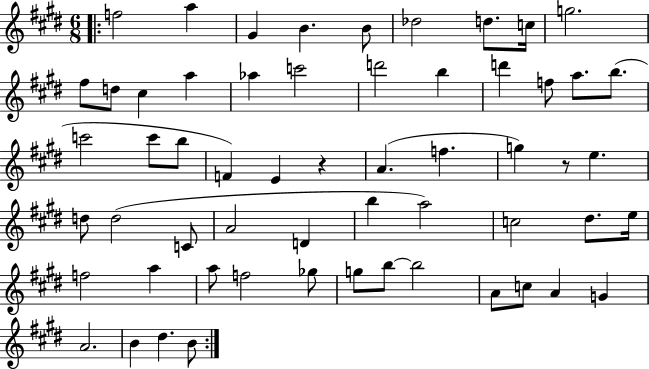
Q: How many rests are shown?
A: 2